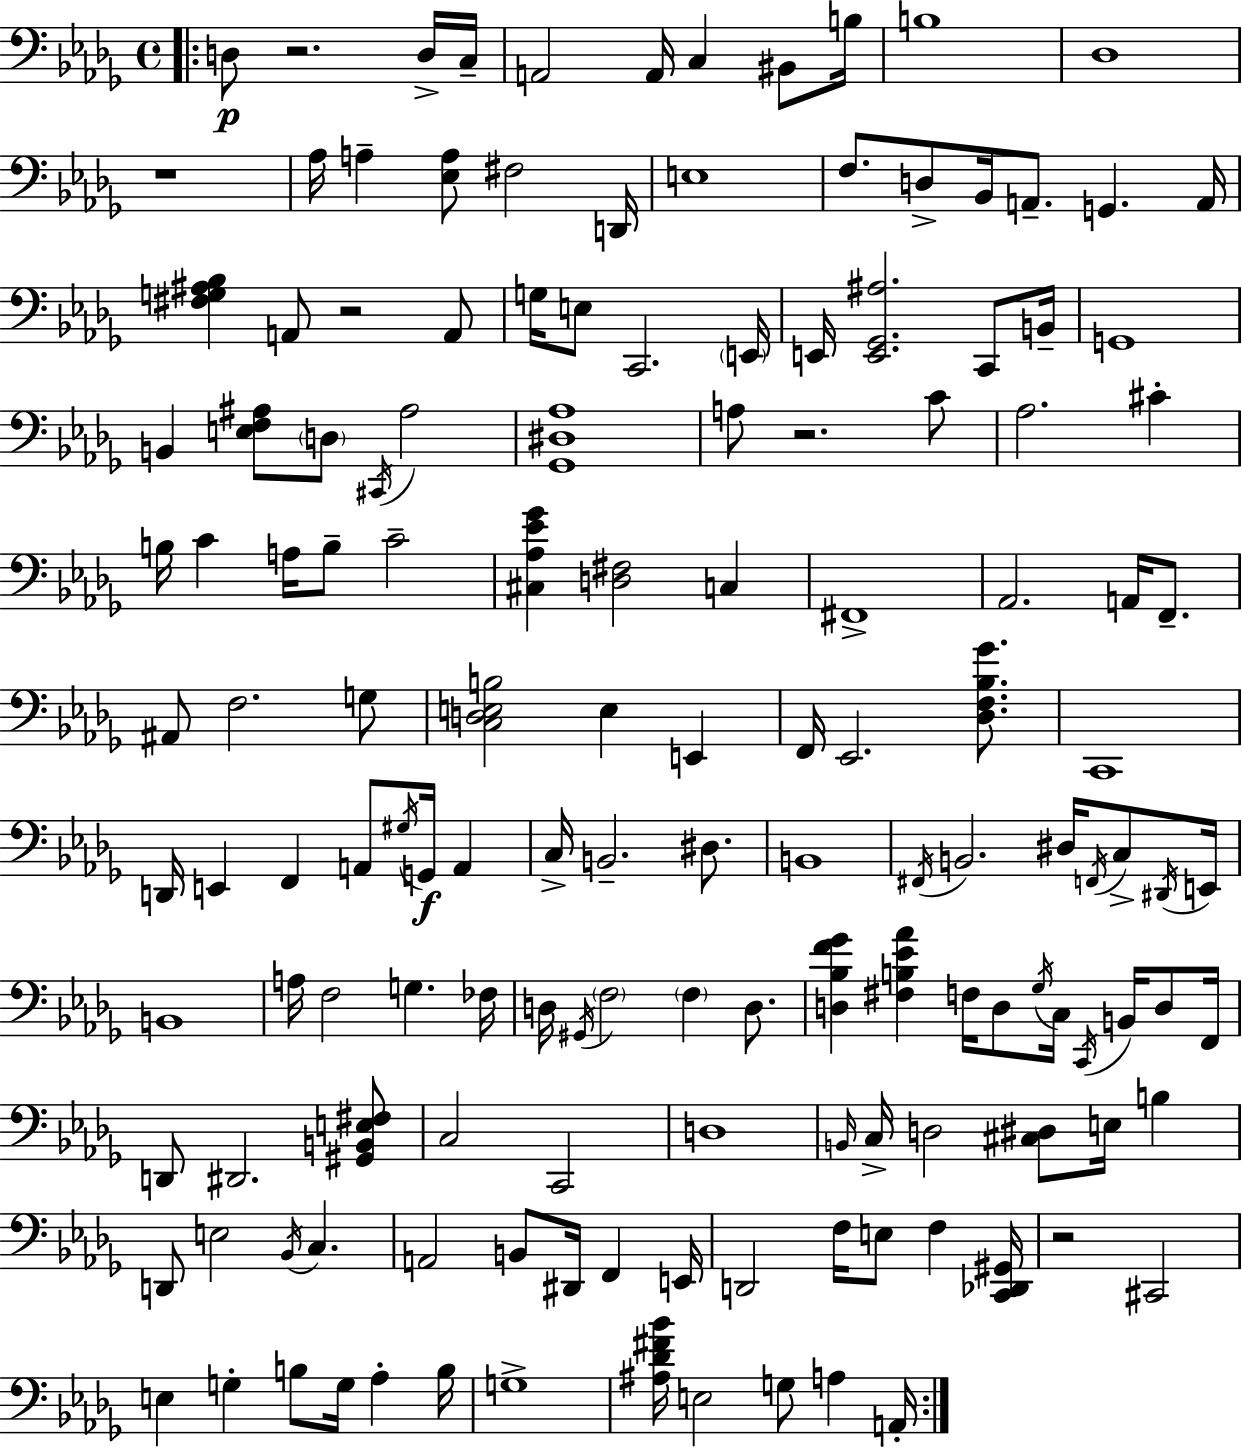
{
  \clef bass
  \time 4/4
  \defaultTimeSignature
  \key bes \minor
  \repeat volta 2 { \bar ".|:" d8\p r2. d16-> c16-- | a,2 a,16 c4 bis,8 b16 | b1 | des1 | \break r1 | aes16 a4-- <ees a>8 fis2 d,16 | e1 | f8. d8-> bes,16 a,8.-- g,4. a,16 | \break <fis g ais bes>4 a,8 r2 a,8 | g16 e8 c,2. \parenthesize e,16 | e,16 <e, ges, ais>2. c,8 b,16-- | g,1 | \break b,4 <e f ais>8 \parenthesize d8 \acciaccatura { cis,16 } ais2 | <ges, dis aes>1 | a8 r2. c'8 | aes2. cis'4-. | \break b16 c'4 a16 b8-- c'2-- | <cis aes ees' ges'>4 <d fis>2 c4 | fis,1-> | aes,2. a,16 f,8.-- | \break ais,8 f2. g8 | <c d e b>2 e4 e,4 | f,16 ees,2. <des f bes ges'>8. | c,1 | \break d,16 e,4 f,4 a,8 \acciaccatura { gis16 }\f g,16 a,4 | c16-> b,2.-- dis8. | b,1 | \acciaccatura { fis,16 } b,2. dis16 \acciaccatura { f,16 } c8-> \acciaccatura { dis,16 } e,16 | \break b,1 | a16 f2 g4. fes16 | d16 \acciaccatura { gis,16 } \parenthesize f2 \parenthesize f4 d8. | <d bes f' ges'>4 <fis b ees' aes'>4 f16 d8 \acciaccatura { ges16 } c16 \acciaccatura { c,16 } b,16 d8 f,16 | \break d,8 dis,2. <gis, b, e fis>8 | c2 c,2 | d1 | \grace { b,16 } c16-> d2 <cis dis>8 e16 b4 | \break d,8 e2 \acciaccatura { bes,16 } c4. | a,2 b,8 dis,16 f,4 e,16 | d,2 f16 e8 f4 <c, des, gis,>16 | r2 cis,2 | \break e4 g4-. b8 g16 aes4-. b16 | g1-> | <ais des' fis' bes'>16 e2 g8 a4 a,16-. | }
}